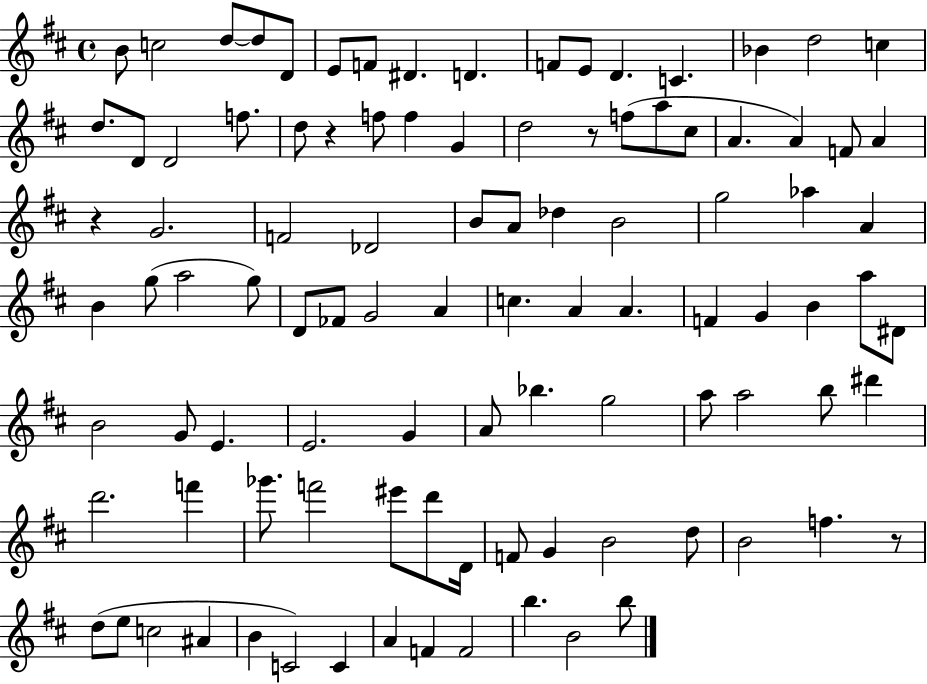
{
  \clef treble
  \time 4/4
  \defaultTimeSignature
  \key d \major
  b'8 c''2 d''8~ d''8 d'8 | e'8 f'8 dis'4. d'4. | f'8 e'8 d'4. c'4. | bes'4 d''2 c''4 | \break d''8. d'8 d'2 f''8. | d''8 r4 f''8 f''4 g'4 | d''2 r8 f''8( a''8 cis''8 | a'4. a'4) f'8 a'4 | \break r4 g'2. | f'2 des'2 | b'8 a'8 des''4 b'2 | g''2 aes''4 a'4 | \break b'4 g''8( a''2 g''8) | d'8 fes'8 g'2 a'4 | c''4. a'4 a'4. | f'4 g'4 b'4 a''8 dis'8 | \break b'2 g'8 e'4. | e'2. g'4 | a'8 bes''4. g''2 | a''8 a''2 b''8 dis'''4 | \break d'''2. f'''4 | ges'''8. f'''2 eis'''8 d'''8 d'16 | f'8 g'4 b'2 d''8 | b'2 f''4. r8 | \break d''8( e''8 c''2 ais'4 | b'4 c'2) c'4 | a'4 f'4 f'2 | b''4. b'2 b''8 | \break \bar "|."
}